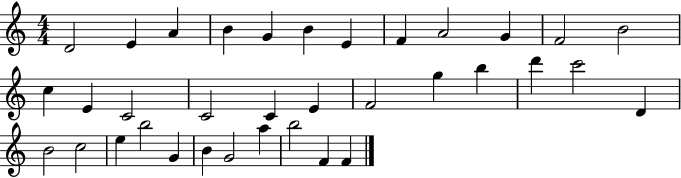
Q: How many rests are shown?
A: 0